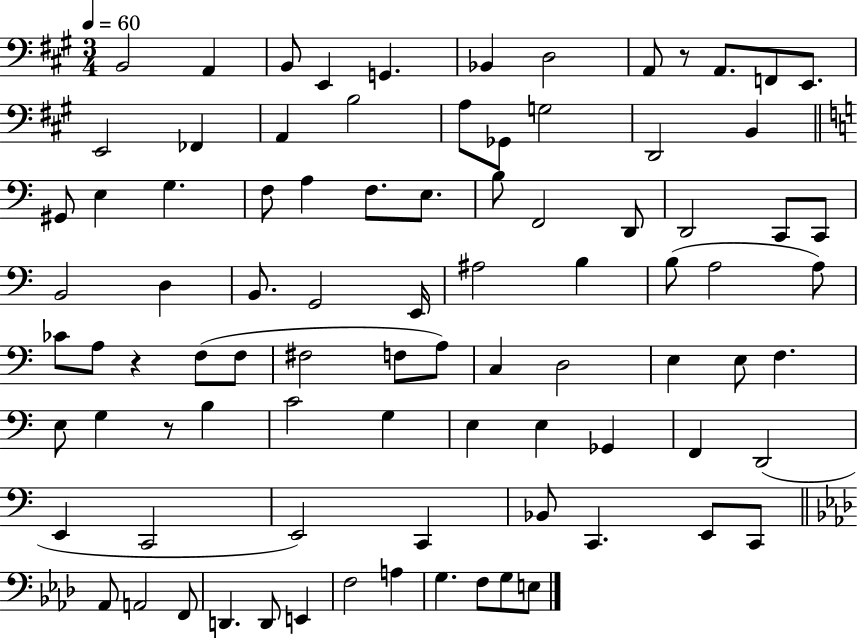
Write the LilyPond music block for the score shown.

{
  \clef bass
  \numericTimeSignature
  \time 3/4
  \key a \major
  \tempo 4 = 60
  b,2 a,4 | b,8 e,4 g,4. | bes,4 d2 | a,8 r8 a,8. f,8 e,8. | \break e,2 fes,4 | a,4 b2 | a8 ges,8 g2 | d,2 b,4 | \break \bar "||" \break \key c \major gis,8 e4 g4. | f8 a4 f8. e8. | b8 f,2 d,8 | d,2 c,8 c,8 | \break b,2 d4 | b,8. g,2 e,16 | ais2 b4 | b8( a2 a8) | \break ces'8 a8 r4 f8( f8 | fis2 f8 a8) | c4 d2 | e4 e8 f4. | \break e8 g4 r8 b4 | c'2 g4 | e4 e4 ges,4 | f,4 d,2( | \break e,4 c,2 | e,2) c,4 | bes,8 c,4. e,8 c,8 | \bar "||" \break \key f \minor aes,8 a,2 f,8 | d,4. d,8 e,4 | f2 a4 | g4. f8 g8 e8 | \break \bar "|."
}